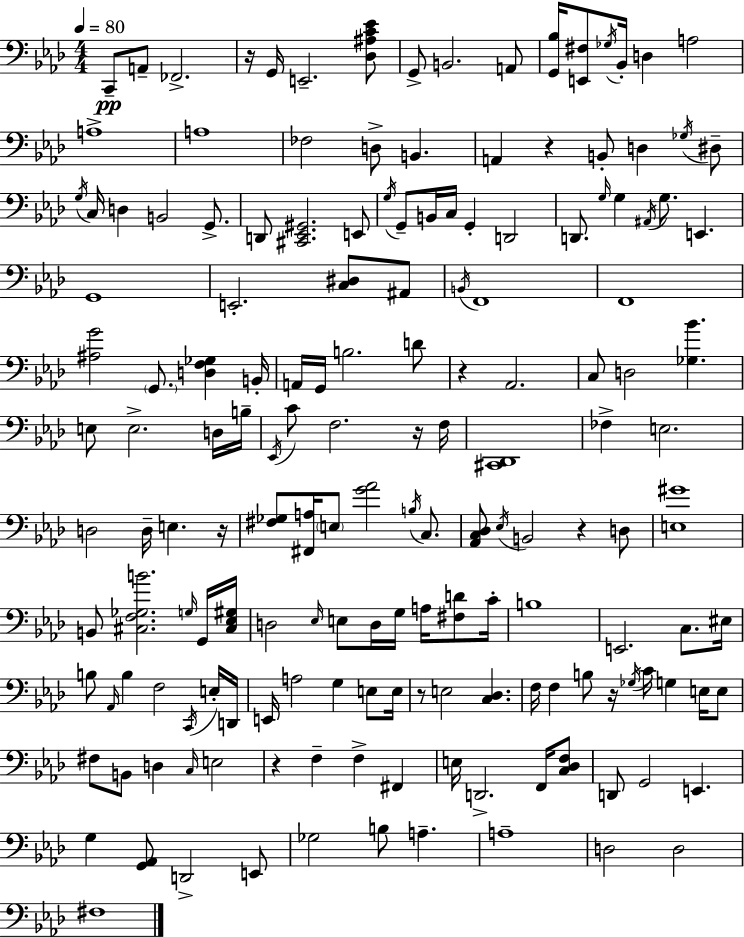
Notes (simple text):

C2/e A2/e Fb2/h. R/s G2/s E2/h. [Db3,A#3,C4,Eb4]/e G2/e B2/h. A2/e [G2,Bb3]/s [E2,F#3]/e {Gb3/s} Bb2/s D3/q A3/h A3/w A3/w Fb3/h D3/e B2/q. A2/q R/q B2/e D3/q {Gb3/s} D#3/e {G3/s} C3/s D3/q B2/h G2/e. D2/e [C#2,Eb2,G#2]/h. E2/e {G3/s} G2/e B2/s C3/s G2/q D2/h D2/e. {G3/s} G3/q {A#2/s} G3/e. E2/q. G2/w E2/h. [C3,D#3]/e A#2/e {B2/s} F2/w F2/w [A#3,G4]/h G2/e. [D3,F3,Gb3]/q B2/s A2/s G2/s B3/h. D4/e R/q Ab2/h. C3/e D3/h [Gb3,Bb4]/q. E3/e E3/h. D3/s B3/s {Eb2/s} C4/e F3/h. R/s F3/s [C#2,Db2]/w Fb3/q E3/h. D3/h D3/s E3/q. R/s [F#3,Gb3]/e [F#2,A3]/s E3/e [G4,Ab4]/h {B3/s} C3/e. [Ab2,C3,Db3]/e {Eb3/s} B2/h R/q D3/e [E3,G#4]/w B2/e [C#3,F3,Gb3,B4]/h. {G3/s} G2/s [C#3,Eb3,G#3]/s D3/h {Eb3/s} E3/e D3/s G3/s A3/s [F#3,D4]/e C4/s B3/w E2/h. C3/e. E#3/s B3/e {Ab2/s} B3/q F3/h {C2/s} E3/s D2/s E2/s A3/h G3/q E3/e E3/s R/e E3/h [C3,Db3]/q. F3/s F3/q B3/e R/s {Gb3/s} C4/s G3/q E3/s E3/e F#3/e B2/e D3/q {C3/s} E3/h R/q F3/q F3/q F#2/q E3/s D2/h. F2/s [C3,Db3,F3]/e D2/e G2/h E2/q. G3/q [G2,Ab2]/e D2/h E2/e Gb3/h B3/e A3/q. A3/w D3/h D3/h F#3/w